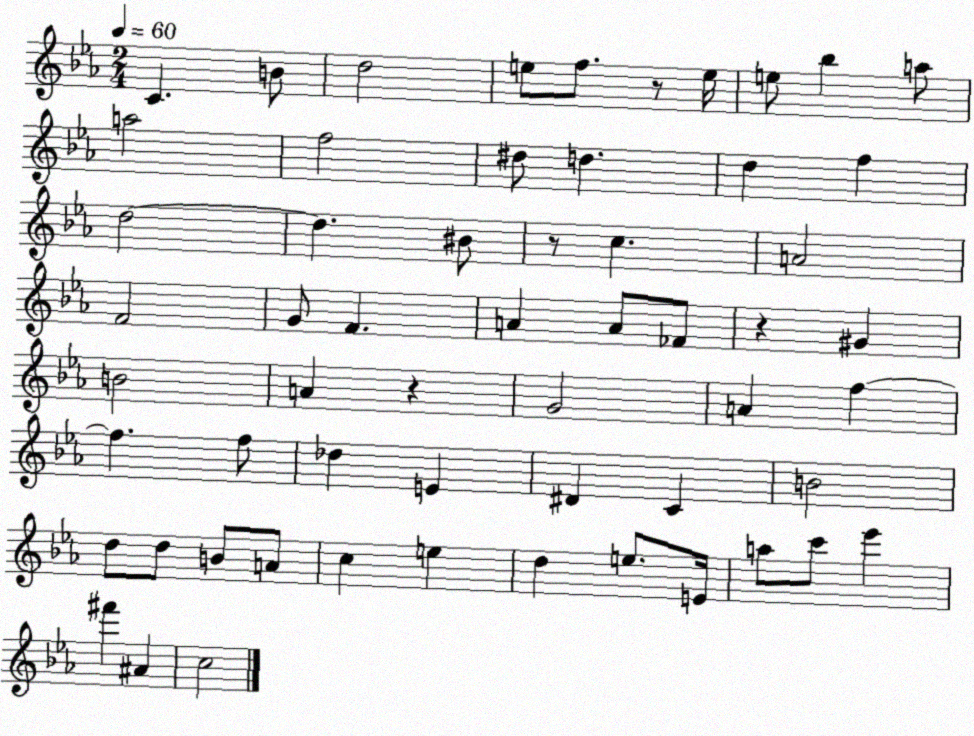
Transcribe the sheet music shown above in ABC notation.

X:1
T:
M:2/4
L:1/8
Q:1/4=60
K:Eb
C3 =B | d4 | =e f3/2 z =e/2 | =e b2 =a |
=a4 | f4 | ^d =d3 | d2 f2 |
d4- | d3 ^B | z c3 | =A4 |
F4 | G F3 | =A2 =A _F | z2 ^G2 |
=B4 | =A2 z2 | G4 | =A2 f2- |
f3 f | _d2 =E2 | ^D2 C2 | =B4 |
d d =B =A | c2 =e2 | d2 =e3/2 =E/2 | =a c' e'2 |
^f'2 ^A2 | c4 |]